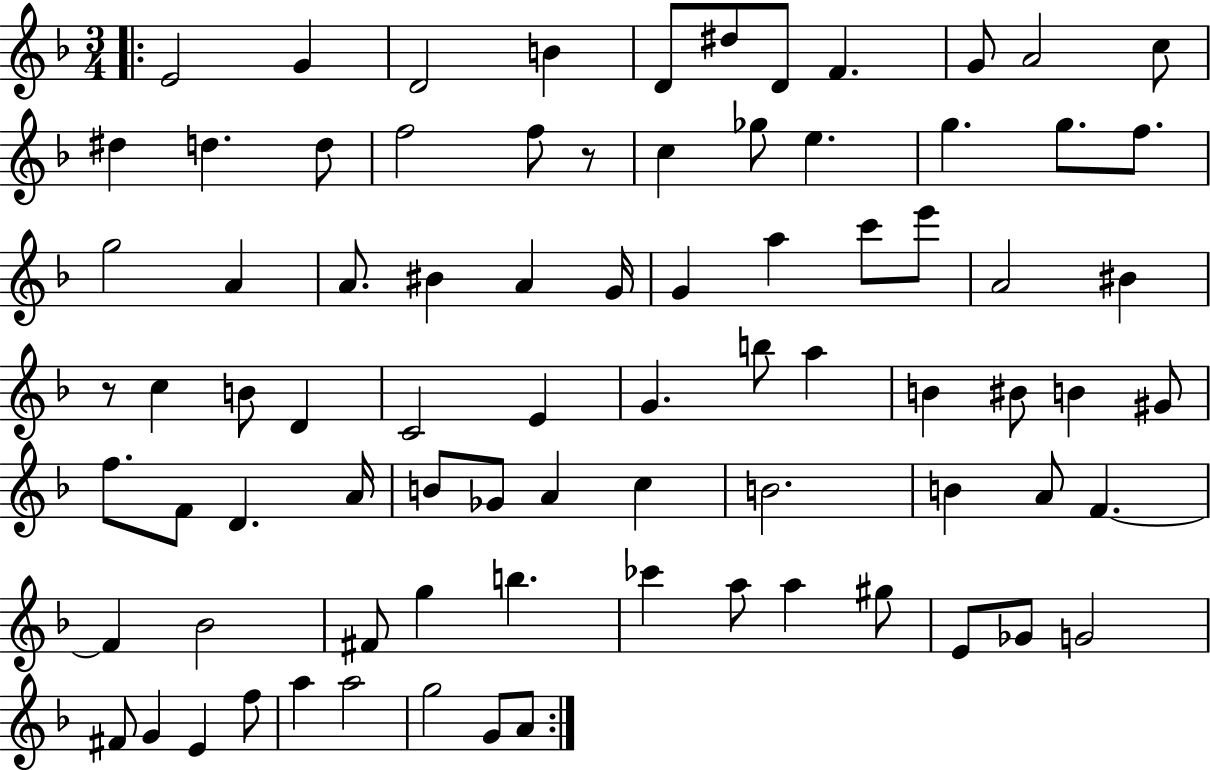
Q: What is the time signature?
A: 3/4